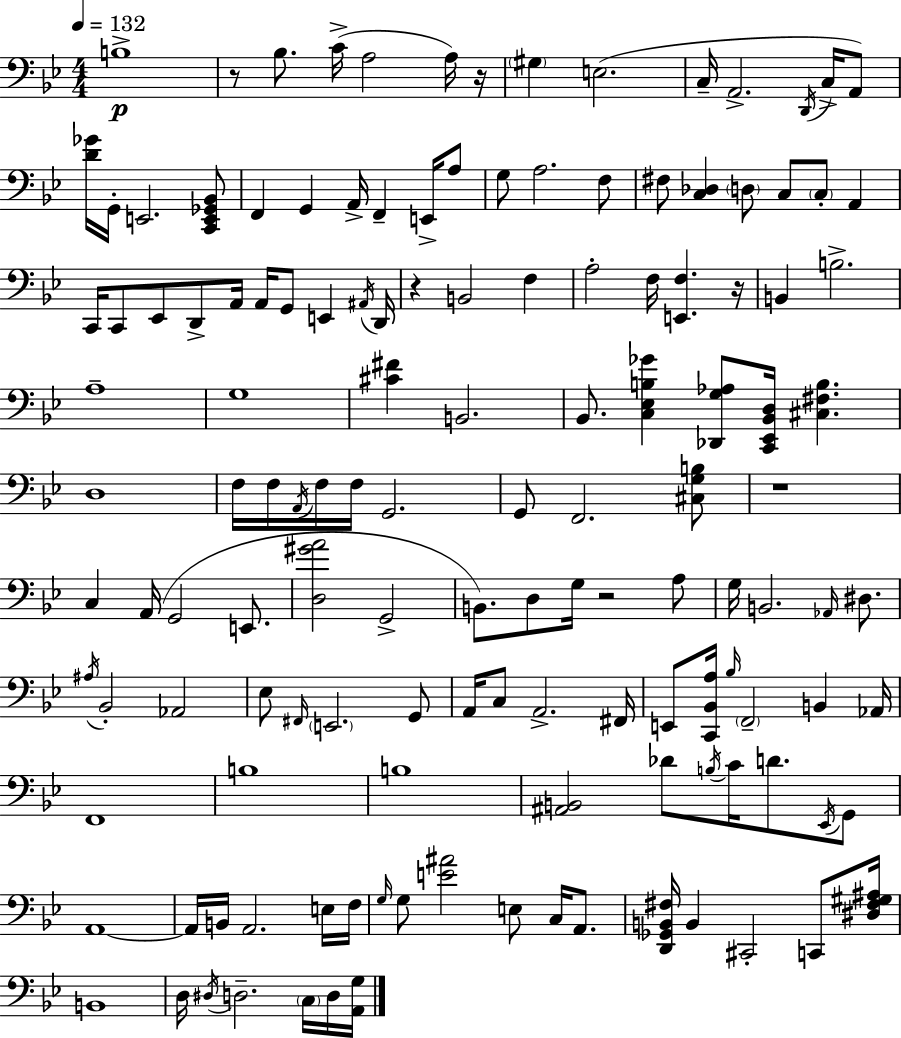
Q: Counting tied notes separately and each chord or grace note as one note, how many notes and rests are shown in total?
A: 138